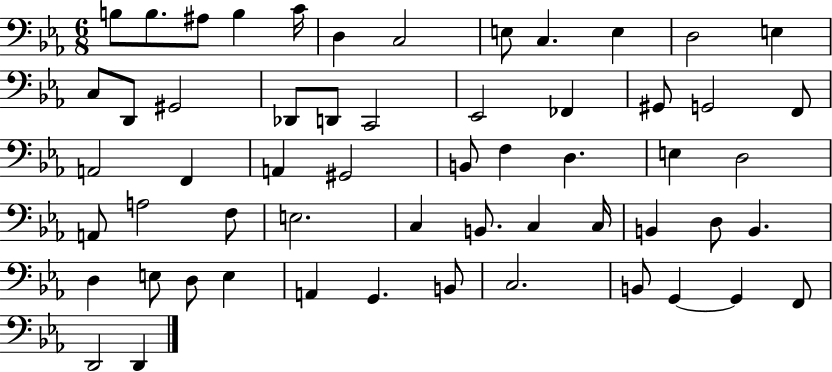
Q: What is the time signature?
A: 6/8